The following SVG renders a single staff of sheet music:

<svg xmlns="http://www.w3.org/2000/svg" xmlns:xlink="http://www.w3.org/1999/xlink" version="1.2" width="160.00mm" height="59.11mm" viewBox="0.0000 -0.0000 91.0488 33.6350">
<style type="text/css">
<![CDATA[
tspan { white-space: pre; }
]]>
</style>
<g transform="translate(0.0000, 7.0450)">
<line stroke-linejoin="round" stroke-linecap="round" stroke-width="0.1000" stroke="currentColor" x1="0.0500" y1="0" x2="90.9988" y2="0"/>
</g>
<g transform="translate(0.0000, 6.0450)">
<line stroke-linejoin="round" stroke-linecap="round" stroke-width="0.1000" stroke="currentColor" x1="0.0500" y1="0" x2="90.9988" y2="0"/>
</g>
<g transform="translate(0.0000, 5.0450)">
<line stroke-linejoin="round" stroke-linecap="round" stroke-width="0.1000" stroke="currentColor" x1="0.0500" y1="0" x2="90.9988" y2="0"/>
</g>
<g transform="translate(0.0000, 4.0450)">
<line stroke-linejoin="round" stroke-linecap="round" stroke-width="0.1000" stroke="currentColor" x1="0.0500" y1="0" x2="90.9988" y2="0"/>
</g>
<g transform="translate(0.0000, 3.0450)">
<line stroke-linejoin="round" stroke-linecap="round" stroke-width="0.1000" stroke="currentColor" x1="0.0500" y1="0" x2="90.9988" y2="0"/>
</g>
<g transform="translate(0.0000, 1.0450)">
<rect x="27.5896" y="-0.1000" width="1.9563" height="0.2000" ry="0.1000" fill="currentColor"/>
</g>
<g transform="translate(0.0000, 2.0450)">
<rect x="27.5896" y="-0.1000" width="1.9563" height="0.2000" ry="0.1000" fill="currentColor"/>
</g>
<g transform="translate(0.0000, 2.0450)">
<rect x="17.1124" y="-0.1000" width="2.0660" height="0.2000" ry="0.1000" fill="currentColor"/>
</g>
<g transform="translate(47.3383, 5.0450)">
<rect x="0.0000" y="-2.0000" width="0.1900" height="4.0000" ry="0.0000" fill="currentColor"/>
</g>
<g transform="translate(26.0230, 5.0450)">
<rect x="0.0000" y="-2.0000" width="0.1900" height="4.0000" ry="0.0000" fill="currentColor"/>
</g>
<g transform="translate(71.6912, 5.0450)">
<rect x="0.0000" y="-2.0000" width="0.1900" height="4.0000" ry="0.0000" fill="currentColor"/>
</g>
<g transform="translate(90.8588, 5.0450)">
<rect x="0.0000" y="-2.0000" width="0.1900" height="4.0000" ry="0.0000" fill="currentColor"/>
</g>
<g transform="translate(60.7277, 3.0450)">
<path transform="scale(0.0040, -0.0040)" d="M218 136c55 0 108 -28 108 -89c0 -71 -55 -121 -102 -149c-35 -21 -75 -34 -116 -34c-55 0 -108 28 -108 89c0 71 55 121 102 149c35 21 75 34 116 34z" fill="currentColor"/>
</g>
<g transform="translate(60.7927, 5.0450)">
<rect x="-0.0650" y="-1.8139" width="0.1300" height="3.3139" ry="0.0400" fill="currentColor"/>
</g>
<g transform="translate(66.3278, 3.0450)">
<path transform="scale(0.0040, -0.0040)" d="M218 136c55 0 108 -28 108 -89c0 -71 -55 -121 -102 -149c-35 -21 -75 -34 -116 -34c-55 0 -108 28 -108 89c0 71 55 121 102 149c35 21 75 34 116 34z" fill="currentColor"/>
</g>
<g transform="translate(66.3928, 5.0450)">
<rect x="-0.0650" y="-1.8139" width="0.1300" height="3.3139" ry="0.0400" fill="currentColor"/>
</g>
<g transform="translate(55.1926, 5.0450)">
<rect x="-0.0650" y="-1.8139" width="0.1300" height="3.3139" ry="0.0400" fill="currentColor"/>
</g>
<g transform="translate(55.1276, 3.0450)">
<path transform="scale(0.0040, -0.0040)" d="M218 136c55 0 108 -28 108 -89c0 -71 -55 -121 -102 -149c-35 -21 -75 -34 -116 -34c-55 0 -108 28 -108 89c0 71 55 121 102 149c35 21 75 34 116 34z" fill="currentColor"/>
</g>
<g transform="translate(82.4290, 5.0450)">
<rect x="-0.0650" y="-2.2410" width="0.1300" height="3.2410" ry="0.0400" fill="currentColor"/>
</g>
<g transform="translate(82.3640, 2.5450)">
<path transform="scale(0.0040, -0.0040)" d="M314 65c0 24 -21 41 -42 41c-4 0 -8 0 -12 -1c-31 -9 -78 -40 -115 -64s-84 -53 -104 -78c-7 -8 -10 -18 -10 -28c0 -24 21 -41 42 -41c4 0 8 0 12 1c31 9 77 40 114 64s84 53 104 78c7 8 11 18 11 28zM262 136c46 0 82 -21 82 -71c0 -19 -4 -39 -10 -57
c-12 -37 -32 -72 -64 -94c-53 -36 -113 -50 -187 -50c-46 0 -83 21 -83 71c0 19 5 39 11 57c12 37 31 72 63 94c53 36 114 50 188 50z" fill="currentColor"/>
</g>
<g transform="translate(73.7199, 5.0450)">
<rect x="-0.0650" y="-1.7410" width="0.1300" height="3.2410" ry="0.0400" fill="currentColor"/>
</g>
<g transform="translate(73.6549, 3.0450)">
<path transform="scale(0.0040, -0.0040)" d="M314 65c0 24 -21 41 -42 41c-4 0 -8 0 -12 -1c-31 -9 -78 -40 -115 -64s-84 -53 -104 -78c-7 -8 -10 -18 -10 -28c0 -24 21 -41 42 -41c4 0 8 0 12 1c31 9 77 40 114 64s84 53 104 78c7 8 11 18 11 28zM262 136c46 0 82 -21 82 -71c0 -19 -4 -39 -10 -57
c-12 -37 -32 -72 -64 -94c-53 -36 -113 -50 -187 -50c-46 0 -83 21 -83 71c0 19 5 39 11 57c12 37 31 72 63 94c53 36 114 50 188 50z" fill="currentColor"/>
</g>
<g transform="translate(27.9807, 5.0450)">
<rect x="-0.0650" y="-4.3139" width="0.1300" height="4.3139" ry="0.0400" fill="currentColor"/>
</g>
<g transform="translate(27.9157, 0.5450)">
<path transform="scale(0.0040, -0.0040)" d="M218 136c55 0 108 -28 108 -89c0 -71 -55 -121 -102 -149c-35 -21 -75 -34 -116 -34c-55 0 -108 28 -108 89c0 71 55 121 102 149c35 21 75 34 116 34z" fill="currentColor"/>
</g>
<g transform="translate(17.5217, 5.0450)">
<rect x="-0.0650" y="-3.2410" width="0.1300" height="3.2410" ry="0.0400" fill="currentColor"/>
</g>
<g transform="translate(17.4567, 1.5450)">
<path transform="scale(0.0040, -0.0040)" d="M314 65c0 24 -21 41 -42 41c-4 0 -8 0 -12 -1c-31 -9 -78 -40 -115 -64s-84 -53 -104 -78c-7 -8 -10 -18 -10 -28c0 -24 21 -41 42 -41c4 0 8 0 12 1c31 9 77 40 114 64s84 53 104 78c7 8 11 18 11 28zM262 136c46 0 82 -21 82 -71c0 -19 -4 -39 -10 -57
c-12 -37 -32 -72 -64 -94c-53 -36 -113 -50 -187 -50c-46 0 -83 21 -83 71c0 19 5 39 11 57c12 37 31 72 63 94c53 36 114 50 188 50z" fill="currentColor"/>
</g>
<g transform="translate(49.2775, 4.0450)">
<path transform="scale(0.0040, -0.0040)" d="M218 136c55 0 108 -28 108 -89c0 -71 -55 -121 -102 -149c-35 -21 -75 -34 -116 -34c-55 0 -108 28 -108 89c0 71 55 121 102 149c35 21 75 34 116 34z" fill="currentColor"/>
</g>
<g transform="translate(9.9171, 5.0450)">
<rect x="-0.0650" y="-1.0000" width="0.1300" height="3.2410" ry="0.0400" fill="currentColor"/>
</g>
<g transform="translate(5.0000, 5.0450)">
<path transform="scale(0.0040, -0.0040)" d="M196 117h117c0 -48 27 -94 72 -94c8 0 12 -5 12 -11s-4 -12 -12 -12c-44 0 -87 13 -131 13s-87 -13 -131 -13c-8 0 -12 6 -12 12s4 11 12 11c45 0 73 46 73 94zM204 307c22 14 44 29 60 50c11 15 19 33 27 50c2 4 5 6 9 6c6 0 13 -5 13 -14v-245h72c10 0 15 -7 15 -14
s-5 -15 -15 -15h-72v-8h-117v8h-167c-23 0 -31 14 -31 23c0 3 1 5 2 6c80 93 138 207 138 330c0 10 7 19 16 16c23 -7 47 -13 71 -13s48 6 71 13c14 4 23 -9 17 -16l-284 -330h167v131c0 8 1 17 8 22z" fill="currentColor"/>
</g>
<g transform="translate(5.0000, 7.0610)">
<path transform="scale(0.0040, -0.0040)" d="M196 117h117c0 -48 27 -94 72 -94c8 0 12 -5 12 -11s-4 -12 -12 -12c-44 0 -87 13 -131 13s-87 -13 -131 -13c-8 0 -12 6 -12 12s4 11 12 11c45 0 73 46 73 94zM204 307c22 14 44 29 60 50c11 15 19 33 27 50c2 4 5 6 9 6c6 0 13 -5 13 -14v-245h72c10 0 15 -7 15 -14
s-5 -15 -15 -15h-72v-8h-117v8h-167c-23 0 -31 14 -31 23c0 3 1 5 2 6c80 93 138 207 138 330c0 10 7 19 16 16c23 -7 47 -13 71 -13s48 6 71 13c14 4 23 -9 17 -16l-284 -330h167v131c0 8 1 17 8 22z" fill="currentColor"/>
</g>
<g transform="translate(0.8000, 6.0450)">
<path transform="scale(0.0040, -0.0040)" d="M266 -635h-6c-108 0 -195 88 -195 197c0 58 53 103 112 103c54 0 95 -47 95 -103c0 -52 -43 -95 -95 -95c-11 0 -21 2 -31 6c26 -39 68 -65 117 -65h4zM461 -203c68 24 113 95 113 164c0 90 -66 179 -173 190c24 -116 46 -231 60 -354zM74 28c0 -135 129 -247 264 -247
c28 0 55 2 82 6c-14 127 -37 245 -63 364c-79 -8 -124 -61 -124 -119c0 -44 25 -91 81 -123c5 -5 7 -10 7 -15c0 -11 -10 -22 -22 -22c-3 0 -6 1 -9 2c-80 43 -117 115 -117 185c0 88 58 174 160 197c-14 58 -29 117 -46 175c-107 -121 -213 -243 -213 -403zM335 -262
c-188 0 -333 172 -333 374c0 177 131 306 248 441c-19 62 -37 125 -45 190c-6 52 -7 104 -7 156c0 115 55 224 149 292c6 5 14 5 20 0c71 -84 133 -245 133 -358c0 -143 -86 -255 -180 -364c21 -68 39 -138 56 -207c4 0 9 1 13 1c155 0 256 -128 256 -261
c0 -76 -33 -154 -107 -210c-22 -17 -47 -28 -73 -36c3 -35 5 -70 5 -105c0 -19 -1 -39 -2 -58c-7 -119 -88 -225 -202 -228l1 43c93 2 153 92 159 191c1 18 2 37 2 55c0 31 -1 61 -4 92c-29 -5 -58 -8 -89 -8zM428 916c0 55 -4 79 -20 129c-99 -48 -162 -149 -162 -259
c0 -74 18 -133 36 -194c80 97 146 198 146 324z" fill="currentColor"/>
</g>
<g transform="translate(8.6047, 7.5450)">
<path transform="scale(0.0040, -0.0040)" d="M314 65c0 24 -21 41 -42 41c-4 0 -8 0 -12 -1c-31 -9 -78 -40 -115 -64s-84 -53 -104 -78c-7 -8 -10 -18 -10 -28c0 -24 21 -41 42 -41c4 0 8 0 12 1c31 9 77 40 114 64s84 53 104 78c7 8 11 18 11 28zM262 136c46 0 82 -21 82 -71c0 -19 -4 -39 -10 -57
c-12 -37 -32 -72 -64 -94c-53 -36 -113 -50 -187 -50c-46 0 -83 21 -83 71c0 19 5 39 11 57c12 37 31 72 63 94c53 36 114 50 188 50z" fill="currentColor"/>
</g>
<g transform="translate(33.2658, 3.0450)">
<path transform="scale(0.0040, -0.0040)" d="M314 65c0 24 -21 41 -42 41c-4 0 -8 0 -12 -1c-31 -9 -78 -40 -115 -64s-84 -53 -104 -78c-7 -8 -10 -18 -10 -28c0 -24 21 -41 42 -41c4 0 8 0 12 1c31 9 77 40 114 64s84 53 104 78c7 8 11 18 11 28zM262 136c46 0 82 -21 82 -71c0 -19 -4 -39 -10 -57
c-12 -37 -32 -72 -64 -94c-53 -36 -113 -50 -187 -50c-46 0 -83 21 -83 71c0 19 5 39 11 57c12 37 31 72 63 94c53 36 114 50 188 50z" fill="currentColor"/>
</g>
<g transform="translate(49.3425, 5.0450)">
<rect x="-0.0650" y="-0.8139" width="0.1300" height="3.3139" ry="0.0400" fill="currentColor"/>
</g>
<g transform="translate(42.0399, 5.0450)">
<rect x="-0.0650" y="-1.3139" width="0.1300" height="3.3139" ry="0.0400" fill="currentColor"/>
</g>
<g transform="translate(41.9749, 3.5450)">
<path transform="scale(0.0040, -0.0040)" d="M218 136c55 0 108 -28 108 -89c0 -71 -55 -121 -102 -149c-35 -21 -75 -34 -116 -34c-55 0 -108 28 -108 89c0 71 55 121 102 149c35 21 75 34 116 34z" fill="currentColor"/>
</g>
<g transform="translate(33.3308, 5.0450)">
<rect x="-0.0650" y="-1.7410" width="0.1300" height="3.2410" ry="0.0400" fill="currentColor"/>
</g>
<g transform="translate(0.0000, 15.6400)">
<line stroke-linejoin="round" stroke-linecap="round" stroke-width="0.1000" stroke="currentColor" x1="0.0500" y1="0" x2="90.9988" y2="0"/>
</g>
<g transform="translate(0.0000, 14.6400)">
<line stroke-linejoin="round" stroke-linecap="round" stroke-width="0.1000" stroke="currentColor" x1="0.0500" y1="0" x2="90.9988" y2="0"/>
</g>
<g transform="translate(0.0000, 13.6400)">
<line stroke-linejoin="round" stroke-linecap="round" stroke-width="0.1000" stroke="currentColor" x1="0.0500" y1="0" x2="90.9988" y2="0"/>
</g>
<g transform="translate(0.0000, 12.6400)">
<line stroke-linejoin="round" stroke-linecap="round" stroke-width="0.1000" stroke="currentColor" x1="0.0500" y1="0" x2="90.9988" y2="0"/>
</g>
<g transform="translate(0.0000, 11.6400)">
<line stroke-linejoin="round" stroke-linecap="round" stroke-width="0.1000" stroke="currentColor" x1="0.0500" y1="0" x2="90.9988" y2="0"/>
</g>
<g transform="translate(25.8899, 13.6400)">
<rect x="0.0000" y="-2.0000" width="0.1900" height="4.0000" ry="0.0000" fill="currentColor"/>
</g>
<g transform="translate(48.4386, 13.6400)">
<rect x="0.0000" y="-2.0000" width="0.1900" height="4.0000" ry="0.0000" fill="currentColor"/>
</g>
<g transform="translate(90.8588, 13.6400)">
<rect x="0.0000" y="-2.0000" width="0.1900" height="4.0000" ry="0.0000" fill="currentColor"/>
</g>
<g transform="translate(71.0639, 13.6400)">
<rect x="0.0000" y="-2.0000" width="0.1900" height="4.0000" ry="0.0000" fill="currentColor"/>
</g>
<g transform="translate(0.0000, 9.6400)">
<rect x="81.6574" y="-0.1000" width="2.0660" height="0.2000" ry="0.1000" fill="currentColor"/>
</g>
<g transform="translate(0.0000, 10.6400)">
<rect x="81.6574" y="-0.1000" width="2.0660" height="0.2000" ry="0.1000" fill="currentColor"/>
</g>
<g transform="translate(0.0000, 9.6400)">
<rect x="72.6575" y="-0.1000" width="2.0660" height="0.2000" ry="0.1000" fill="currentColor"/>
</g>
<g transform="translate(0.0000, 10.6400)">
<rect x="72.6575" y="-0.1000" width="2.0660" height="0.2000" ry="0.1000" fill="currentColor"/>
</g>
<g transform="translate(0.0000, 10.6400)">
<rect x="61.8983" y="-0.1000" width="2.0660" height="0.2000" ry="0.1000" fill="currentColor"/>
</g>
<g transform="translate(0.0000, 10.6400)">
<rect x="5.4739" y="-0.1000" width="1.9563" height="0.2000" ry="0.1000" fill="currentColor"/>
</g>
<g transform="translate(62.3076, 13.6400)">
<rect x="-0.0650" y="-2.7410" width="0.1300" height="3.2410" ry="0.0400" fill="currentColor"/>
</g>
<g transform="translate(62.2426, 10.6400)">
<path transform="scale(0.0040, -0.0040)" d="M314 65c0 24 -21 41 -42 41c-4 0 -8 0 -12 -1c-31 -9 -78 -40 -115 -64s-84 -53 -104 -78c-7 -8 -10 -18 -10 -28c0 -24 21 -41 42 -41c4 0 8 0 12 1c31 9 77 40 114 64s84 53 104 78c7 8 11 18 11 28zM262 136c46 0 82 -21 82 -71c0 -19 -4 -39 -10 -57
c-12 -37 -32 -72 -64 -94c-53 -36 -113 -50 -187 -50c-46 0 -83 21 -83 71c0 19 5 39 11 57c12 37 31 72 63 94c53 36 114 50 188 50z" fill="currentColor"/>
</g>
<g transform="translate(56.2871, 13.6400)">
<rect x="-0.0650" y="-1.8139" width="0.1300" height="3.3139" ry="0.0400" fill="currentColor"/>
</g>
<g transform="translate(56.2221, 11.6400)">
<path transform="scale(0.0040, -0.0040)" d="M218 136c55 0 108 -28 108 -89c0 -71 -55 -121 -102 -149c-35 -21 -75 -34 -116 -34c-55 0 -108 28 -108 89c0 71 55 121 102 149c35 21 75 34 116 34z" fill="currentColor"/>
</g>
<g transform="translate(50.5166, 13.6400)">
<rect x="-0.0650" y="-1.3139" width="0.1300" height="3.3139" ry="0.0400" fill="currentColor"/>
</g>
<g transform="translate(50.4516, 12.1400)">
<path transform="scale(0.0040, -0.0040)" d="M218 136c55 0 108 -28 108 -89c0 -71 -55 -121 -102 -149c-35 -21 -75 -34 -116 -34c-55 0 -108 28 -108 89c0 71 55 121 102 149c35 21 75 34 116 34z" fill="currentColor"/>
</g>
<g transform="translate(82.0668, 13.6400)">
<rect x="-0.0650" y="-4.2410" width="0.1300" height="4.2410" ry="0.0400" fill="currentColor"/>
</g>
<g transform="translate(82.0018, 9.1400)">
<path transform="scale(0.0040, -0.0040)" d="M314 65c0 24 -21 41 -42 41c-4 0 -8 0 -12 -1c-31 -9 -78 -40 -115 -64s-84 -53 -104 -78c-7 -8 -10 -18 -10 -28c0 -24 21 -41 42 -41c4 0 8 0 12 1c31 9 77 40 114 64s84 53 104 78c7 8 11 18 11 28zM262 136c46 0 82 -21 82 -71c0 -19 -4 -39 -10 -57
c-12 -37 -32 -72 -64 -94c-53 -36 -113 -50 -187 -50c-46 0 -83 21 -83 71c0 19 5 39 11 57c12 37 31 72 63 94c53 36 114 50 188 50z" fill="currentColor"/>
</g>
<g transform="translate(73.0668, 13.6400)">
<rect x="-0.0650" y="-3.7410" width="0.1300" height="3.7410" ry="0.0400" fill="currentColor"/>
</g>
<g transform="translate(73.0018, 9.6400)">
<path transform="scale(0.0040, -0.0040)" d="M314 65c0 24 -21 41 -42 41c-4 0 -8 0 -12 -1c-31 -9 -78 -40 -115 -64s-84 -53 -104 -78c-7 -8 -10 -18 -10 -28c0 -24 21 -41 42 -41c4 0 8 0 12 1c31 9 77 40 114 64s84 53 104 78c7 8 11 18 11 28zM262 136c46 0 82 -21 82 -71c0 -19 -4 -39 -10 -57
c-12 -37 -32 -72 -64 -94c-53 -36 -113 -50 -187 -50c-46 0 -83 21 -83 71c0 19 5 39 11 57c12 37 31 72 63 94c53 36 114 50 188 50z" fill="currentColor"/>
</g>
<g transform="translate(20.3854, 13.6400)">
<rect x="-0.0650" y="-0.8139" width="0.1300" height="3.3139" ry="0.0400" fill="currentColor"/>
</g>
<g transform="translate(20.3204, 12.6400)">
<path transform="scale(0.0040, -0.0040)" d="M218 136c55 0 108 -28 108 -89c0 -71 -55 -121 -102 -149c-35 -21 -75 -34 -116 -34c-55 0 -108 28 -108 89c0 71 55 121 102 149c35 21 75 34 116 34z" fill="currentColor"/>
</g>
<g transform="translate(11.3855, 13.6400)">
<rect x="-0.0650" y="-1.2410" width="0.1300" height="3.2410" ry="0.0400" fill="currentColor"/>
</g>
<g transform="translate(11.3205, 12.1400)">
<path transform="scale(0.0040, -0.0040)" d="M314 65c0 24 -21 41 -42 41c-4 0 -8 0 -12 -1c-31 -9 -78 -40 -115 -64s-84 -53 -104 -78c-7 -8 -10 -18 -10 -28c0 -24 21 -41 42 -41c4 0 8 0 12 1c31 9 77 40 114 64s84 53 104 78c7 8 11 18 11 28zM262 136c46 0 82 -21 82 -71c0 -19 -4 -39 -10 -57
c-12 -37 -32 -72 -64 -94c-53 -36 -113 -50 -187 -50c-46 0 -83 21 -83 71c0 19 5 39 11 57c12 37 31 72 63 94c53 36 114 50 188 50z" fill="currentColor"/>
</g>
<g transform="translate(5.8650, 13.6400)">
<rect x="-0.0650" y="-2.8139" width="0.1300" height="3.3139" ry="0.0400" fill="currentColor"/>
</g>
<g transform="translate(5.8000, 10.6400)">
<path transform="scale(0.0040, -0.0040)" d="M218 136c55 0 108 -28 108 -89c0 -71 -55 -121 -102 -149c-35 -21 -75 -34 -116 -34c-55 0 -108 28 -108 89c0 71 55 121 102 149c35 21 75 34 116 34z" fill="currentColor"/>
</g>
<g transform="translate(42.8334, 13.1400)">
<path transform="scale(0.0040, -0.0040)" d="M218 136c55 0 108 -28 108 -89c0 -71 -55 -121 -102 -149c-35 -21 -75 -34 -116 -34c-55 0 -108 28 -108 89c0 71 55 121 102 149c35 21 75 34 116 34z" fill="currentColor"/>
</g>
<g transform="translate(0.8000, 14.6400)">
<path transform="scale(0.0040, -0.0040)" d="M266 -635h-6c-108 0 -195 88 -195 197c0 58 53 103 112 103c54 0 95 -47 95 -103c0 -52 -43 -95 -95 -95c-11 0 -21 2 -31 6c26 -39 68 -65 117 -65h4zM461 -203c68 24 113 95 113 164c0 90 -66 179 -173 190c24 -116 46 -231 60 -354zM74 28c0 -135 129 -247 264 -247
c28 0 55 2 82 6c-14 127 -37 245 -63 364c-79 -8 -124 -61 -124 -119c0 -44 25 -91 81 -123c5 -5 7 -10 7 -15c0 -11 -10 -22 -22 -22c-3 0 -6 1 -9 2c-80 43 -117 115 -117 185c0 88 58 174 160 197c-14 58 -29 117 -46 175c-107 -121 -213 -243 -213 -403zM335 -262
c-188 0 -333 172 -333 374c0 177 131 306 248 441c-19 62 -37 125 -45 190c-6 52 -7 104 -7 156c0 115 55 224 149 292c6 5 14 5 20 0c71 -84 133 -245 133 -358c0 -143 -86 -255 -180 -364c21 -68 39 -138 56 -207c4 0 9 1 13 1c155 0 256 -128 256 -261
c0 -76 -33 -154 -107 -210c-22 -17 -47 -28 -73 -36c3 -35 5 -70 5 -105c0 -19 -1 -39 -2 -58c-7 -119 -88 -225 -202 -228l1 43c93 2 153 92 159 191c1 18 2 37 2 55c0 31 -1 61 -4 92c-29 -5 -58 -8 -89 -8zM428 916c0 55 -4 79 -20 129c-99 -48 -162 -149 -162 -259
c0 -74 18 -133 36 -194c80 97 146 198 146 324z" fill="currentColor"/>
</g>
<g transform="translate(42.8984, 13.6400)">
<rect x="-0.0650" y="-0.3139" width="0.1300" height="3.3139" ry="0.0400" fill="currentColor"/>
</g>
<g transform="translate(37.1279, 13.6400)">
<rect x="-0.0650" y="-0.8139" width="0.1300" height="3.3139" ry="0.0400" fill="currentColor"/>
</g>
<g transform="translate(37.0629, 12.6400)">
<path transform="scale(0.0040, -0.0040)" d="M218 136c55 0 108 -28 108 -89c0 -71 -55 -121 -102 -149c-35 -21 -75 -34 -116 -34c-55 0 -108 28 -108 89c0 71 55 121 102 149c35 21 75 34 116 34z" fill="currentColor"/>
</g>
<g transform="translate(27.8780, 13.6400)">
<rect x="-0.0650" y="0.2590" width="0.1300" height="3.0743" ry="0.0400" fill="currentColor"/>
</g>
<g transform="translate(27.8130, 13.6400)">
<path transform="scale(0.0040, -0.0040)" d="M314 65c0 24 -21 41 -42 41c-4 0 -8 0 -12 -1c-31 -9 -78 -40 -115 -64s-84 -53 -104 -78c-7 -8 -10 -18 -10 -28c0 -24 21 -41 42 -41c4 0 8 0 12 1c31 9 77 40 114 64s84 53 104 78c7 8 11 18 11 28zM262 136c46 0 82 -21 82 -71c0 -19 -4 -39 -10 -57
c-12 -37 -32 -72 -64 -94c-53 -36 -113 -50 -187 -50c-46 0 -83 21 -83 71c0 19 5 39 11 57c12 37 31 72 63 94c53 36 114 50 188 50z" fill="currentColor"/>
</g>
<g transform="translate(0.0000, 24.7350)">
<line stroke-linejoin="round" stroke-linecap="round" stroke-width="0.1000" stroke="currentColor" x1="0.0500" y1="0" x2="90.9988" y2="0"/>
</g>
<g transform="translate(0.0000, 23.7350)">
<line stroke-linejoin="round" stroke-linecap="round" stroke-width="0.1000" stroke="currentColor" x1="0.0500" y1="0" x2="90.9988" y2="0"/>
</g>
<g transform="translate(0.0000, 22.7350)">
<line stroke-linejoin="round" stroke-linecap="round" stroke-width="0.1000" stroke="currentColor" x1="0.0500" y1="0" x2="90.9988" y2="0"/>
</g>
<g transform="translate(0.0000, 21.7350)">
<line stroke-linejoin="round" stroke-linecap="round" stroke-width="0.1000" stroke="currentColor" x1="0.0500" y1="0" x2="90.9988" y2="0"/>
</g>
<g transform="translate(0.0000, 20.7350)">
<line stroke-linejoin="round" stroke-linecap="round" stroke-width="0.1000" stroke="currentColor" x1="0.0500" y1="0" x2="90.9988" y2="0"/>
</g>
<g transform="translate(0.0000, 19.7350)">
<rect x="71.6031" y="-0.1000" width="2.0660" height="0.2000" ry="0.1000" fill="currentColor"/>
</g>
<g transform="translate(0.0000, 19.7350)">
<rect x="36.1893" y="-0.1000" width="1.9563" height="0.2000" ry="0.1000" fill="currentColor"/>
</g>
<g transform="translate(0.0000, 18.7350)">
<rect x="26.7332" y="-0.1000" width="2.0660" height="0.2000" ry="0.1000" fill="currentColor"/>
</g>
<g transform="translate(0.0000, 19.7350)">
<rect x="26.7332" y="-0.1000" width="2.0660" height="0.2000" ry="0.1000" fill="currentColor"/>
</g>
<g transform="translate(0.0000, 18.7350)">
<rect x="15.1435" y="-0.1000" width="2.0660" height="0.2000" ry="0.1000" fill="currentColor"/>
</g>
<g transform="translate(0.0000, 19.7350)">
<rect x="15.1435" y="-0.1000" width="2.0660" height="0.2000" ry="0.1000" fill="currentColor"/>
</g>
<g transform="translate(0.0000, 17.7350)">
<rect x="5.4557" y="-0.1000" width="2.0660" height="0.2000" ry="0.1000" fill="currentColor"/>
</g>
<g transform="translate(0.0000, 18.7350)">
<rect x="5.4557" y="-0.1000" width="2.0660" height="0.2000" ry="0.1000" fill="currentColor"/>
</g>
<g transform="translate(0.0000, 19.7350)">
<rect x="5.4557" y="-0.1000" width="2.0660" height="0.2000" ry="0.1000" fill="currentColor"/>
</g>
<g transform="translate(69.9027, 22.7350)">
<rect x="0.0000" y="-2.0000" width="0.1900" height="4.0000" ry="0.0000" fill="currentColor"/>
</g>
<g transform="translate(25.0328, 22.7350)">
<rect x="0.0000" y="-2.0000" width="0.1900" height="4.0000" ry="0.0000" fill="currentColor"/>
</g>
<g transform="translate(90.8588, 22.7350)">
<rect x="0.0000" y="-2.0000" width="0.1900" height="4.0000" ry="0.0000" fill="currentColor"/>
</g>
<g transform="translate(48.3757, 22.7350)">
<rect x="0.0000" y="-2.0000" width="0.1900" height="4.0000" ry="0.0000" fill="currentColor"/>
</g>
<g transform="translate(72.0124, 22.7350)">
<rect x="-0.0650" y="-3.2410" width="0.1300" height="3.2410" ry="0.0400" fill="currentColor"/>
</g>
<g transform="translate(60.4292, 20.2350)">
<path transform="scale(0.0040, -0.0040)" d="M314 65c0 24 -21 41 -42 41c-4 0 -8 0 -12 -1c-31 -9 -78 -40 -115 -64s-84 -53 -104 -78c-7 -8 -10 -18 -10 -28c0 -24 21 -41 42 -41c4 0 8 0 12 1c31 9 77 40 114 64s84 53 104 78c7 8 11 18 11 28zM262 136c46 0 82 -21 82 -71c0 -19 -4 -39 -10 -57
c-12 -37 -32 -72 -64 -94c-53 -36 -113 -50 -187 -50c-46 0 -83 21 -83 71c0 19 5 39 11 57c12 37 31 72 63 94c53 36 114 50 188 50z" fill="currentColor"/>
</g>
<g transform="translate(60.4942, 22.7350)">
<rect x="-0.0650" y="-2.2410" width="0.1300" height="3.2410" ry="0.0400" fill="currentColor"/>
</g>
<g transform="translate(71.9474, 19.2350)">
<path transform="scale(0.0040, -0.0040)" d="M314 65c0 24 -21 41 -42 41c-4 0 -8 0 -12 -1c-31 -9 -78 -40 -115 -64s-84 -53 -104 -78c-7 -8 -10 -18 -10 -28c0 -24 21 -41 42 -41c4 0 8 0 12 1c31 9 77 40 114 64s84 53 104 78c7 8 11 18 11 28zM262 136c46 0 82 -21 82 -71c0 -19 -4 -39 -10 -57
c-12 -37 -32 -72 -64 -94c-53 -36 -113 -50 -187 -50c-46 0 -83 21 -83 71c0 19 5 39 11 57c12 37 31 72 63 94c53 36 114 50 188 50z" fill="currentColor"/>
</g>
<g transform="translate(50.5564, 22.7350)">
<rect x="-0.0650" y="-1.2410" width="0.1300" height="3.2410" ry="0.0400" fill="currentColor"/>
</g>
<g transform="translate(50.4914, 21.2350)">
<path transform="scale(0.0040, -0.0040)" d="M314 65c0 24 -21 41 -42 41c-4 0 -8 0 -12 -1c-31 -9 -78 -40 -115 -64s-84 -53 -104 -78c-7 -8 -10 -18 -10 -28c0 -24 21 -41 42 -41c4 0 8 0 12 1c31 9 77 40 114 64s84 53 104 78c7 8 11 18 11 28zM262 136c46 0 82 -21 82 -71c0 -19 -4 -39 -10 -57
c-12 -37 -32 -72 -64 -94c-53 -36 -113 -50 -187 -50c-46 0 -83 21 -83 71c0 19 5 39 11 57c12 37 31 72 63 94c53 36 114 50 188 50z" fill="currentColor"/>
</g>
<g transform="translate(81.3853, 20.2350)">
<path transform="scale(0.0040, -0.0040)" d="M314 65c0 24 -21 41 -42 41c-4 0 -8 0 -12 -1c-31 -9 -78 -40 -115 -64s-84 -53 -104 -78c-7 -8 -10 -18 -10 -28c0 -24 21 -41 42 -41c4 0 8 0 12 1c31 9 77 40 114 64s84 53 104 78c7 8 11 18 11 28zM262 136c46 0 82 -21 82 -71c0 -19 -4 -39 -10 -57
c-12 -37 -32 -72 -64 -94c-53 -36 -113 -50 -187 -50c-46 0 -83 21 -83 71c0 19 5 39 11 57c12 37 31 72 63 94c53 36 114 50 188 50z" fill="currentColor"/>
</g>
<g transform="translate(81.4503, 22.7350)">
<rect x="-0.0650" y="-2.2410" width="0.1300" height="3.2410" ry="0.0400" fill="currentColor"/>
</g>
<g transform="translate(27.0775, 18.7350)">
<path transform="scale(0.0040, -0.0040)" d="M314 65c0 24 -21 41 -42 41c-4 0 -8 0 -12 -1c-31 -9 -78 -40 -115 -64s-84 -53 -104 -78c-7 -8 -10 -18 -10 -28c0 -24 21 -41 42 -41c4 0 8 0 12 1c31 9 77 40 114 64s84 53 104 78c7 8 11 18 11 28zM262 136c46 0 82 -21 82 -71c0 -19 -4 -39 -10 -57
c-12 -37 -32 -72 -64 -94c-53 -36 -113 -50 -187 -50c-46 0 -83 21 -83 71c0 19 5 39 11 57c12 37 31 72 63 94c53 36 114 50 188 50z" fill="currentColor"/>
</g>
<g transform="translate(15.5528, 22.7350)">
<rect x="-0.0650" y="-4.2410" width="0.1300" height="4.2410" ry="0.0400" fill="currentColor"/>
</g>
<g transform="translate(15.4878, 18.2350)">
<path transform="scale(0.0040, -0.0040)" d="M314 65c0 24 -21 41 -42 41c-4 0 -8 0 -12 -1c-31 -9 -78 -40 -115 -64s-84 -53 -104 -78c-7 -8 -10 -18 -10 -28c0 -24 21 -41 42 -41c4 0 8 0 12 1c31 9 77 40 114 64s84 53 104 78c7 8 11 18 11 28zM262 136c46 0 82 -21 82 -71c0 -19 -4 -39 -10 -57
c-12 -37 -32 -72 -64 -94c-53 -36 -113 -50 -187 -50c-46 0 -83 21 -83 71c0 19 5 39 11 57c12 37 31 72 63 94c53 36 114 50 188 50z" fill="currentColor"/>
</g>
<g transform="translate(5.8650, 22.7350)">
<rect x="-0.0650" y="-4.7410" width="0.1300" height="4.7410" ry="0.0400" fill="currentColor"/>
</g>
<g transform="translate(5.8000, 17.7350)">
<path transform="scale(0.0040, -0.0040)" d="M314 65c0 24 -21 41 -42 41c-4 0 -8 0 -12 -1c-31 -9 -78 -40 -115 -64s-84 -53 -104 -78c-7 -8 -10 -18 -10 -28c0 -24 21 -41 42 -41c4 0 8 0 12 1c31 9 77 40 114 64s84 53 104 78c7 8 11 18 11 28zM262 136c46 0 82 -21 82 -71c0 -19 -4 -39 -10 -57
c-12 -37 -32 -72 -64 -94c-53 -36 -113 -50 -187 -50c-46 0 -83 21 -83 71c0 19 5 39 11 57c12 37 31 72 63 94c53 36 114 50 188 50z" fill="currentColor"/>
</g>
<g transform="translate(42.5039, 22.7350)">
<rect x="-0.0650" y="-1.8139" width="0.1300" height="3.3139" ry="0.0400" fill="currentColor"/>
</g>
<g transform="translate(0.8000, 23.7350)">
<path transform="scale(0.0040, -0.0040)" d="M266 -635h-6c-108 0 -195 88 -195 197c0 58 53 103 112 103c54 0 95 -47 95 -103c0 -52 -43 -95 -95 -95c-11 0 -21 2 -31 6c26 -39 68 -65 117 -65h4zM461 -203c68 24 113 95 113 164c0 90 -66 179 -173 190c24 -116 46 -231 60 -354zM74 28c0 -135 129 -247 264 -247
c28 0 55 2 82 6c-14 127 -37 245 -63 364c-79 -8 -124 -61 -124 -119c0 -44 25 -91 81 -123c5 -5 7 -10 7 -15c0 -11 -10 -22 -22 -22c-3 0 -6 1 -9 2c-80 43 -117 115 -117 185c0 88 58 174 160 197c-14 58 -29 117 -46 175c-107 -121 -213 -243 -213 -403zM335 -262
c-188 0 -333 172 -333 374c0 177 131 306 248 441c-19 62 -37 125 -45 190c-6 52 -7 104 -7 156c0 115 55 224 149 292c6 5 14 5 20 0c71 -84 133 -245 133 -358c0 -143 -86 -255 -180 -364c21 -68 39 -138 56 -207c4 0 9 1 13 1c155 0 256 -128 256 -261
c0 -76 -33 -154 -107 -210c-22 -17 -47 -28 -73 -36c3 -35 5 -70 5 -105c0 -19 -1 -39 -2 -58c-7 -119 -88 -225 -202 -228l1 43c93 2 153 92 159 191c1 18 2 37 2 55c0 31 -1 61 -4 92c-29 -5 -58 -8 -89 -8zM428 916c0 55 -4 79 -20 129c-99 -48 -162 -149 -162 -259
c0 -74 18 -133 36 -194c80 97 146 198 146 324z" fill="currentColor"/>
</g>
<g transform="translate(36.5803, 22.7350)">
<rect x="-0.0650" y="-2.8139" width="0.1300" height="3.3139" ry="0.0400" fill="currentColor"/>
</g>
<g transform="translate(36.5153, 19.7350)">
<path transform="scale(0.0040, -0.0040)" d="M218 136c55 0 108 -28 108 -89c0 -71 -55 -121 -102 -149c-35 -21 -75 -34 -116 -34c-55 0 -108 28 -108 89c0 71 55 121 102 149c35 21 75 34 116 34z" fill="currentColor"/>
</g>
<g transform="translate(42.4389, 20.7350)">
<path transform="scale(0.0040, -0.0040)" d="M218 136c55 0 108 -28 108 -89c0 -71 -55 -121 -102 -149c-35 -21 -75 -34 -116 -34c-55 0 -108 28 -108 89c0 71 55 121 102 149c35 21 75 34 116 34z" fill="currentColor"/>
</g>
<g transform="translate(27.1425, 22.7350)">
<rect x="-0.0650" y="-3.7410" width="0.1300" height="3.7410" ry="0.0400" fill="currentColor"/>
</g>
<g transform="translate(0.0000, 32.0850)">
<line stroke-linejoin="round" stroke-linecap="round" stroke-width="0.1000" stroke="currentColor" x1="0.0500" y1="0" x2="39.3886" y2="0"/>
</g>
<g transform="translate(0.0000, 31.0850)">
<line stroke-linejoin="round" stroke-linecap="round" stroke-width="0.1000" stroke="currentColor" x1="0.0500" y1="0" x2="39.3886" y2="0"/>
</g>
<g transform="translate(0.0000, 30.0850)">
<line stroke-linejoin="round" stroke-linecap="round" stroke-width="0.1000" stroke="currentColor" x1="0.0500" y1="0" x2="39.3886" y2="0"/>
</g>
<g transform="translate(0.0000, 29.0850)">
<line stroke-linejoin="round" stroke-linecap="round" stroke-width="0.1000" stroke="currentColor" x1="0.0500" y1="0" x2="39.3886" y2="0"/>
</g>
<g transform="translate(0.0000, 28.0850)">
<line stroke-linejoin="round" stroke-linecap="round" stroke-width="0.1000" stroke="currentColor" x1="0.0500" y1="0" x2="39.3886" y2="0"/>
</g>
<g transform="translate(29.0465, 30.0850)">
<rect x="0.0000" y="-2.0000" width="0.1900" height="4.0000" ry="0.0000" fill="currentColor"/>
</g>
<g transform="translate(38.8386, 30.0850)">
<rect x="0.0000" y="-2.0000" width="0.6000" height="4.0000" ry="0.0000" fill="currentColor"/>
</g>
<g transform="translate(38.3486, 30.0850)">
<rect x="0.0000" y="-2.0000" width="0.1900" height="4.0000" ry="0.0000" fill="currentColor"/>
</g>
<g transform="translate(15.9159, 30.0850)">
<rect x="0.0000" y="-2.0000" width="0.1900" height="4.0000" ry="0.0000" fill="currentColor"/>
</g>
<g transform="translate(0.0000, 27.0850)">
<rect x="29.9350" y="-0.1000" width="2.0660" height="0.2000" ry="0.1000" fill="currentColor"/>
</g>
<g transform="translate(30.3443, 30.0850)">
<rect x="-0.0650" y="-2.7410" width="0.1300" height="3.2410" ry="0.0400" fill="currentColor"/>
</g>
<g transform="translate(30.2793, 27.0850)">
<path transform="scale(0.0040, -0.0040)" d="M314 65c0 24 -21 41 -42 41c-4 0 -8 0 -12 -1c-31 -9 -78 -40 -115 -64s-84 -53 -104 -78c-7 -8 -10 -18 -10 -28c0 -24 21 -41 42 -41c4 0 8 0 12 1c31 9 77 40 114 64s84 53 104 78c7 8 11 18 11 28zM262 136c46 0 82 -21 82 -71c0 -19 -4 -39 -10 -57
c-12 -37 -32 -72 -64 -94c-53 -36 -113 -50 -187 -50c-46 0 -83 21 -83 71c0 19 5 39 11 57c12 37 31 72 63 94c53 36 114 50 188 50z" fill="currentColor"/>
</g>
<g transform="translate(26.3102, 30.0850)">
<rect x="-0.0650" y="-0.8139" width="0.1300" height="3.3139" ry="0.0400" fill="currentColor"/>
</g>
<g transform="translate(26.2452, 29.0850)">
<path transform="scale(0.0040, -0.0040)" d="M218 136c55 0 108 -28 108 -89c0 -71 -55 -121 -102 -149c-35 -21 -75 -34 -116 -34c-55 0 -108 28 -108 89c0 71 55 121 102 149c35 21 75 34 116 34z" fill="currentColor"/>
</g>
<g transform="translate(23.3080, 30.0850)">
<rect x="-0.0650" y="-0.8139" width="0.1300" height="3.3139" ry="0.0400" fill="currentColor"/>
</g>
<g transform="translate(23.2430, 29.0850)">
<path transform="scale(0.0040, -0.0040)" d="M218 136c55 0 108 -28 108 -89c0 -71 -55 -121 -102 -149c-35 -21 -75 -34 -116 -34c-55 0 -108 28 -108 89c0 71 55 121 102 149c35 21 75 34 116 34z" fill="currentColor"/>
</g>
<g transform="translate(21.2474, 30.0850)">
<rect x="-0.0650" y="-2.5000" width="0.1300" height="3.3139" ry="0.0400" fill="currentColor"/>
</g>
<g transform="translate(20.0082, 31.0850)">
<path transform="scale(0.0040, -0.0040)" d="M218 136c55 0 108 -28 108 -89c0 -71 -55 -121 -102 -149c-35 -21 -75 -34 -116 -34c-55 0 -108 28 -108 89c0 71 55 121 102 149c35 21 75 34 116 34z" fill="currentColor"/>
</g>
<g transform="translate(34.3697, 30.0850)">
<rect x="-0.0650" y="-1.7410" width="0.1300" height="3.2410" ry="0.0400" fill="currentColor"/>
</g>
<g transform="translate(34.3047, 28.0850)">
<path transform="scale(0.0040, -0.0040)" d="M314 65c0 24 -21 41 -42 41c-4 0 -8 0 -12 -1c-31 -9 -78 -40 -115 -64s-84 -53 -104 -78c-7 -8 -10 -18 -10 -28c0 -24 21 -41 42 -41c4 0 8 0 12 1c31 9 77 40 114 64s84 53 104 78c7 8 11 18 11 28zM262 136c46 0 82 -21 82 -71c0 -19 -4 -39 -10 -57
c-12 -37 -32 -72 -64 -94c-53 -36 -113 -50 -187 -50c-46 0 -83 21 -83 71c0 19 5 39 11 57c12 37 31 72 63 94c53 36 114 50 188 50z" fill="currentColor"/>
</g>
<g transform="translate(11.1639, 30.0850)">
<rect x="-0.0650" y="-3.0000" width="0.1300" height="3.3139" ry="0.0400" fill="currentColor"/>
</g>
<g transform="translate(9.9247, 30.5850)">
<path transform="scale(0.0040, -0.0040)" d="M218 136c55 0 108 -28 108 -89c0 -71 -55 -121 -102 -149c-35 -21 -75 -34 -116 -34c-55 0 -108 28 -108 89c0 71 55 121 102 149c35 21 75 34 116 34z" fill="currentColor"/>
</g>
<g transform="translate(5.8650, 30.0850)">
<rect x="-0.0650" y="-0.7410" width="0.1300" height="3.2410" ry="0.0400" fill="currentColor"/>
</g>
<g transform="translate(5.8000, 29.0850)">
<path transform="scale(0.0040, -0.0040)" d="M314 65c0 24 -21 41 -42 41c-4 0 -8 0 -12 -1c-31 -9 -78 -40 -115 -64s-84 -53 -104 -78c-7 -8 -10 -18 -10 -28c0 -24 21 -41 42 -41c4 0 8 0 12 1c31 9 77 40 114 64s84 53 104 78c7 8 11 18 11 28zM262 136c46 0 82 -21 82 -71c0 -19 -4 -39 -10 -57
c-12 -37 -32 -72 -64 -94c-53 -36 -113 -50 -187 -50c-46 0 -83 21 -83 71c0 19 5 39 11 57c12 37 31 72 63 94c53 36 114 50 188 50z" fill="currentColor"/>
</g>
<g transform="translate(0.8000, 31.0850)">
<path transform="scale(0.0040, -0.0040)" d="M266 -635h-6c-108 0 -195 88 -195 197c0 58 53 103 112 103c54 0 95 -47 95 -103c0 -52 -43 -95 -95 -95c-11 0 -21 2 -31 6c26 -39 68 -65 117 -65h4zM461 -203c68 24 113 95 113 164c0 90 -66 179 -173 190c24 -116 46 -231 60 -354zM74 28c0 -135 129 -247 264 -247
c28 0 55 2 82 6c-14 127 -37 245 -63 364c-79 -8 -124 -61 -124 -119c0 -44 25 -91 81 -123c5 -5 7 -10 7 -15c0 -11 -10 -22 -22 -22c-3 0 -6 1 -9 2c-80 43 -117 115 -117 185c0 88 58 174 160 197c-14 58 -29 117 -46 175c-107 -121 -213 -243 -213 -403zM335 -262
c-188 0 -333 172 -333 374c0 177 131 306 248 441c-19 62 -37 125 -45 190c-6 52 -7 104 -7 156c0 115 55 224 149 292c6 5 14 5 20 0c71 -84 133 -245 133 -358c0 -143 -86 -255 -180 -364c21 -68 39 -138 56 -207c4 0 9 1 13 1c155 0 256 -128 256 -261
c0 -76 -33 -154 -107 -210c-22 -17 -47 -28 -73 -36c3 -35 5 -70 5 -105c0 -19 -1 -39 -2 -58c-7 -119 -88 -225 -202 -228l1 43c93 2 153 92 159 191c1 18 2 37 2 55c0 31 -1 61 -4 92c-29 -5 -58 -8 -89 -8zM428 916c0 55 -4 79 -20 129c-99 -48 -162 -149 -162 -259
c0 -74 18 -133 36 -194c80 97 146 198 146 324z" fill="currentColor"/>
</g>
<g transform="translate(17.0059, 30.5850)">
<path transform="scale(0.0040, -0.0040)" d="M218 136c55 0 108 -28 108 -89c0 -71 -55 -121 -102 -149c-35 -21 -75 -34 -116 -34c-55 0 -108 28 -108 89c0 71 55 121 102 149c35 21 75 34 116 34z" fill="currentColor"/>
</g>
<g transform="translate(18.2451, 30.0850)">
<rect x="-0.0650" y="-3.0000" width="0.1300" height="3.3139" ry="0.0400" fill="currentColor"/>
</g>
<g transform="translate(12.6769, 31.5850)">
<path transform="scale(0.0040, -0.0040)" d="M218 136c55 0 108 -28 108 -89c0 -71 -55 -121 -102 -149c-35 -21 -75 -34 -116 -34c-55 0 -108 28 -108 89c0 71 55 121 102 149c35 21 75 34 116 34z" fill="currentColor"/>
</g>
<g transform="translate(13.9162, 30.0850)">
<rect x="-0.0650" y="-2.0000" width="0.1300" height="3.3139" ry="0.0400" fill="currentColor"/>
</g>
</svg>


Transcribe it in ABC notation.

X:1
T:
M:4/4
L:1/8
K:C
D4 b4 | d'2 f4 e2 | d2 f2 f2 f2 | f4 g4 |
a2 e4 d2 | B4 d2 c2 | e2 f2 a4 | c'4 d'4 |
e'4 d'4 | c'4 a2 f2 | e4 g4 | b4 g4 |
d4 A2 F2 | A2 G2 d2 d2 | a4 f4 |]